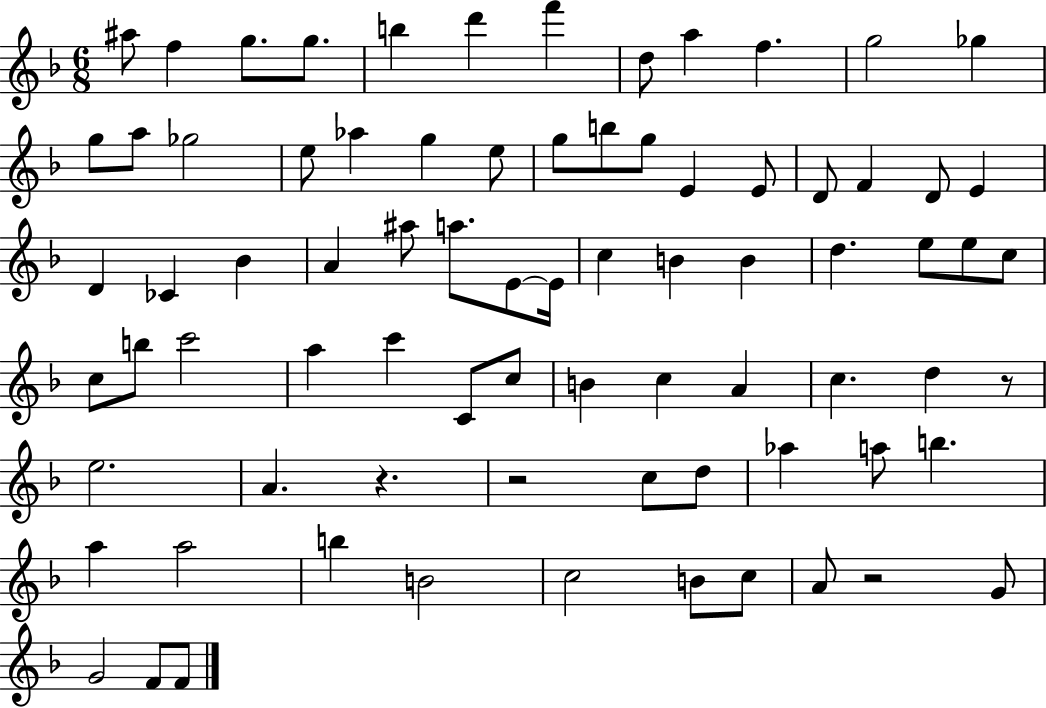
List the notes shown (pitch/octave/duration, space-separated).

A#5/e F5/q G5/e. G5/e. B5/q D6/q F6/q D5/e A5/q F5/q. G5/h Gb5/q G5/e A5/e Gb5/h E5/e Ab5/q G5/q E5/e G5/e B5/e G5/e E4/q E4/e D4/e F4/q D4/e E4/q D4/q Cb4/q Bb4/q A4/q A#5/e A5/e. E4/e E4/s C5/q B4/q B4/q D5/q. E5/e E5/e C5/e C5/e B5/e C6/h A5/q C6/q C4/e C5/e B4/q C5/q A4/q C5/q. D5/q R/e E5/h. A4/q. R/q. R/h C5/e D5/e Ab5/q A5/e B5/q. A5/q A5/h B5/q B4/h C5/h B4/e C5/e A4/e R/h G4/e G4/h F4/e F4/e